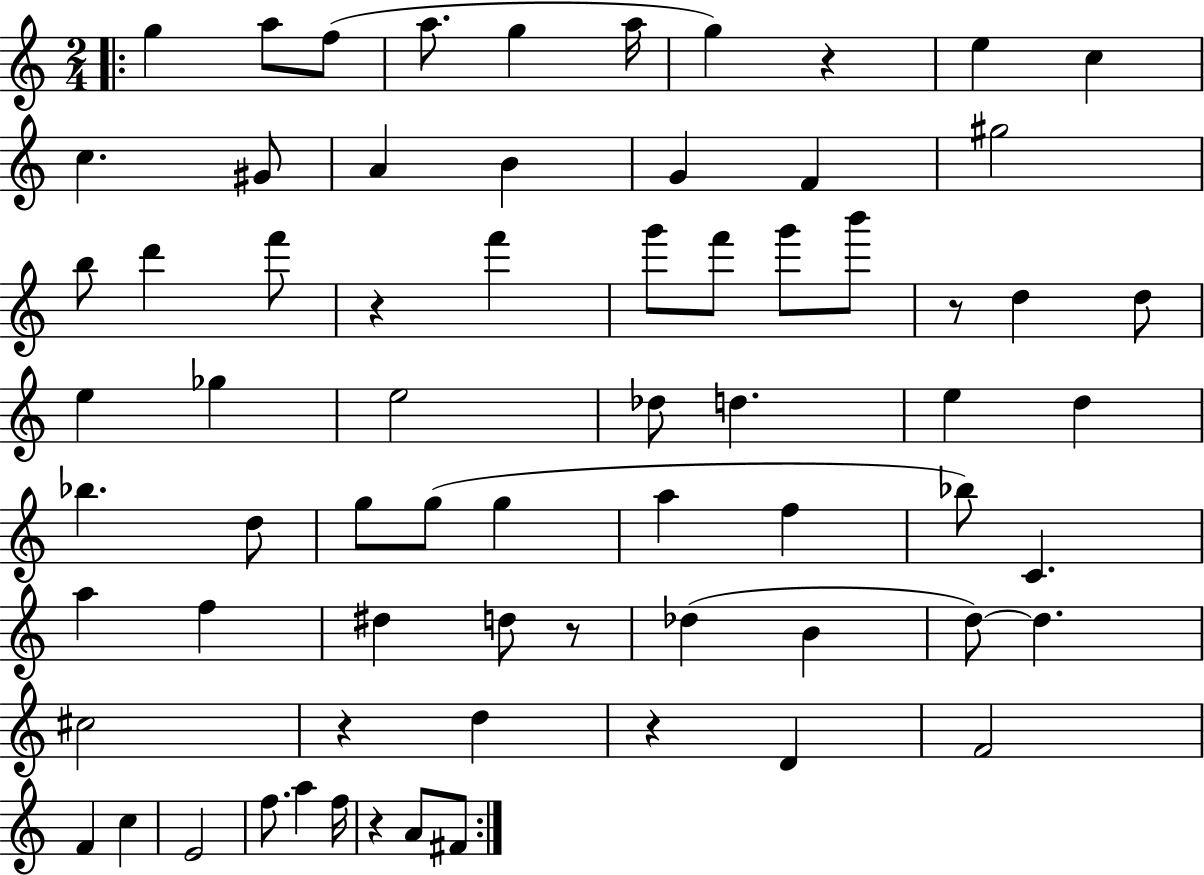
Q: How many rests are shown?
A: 7